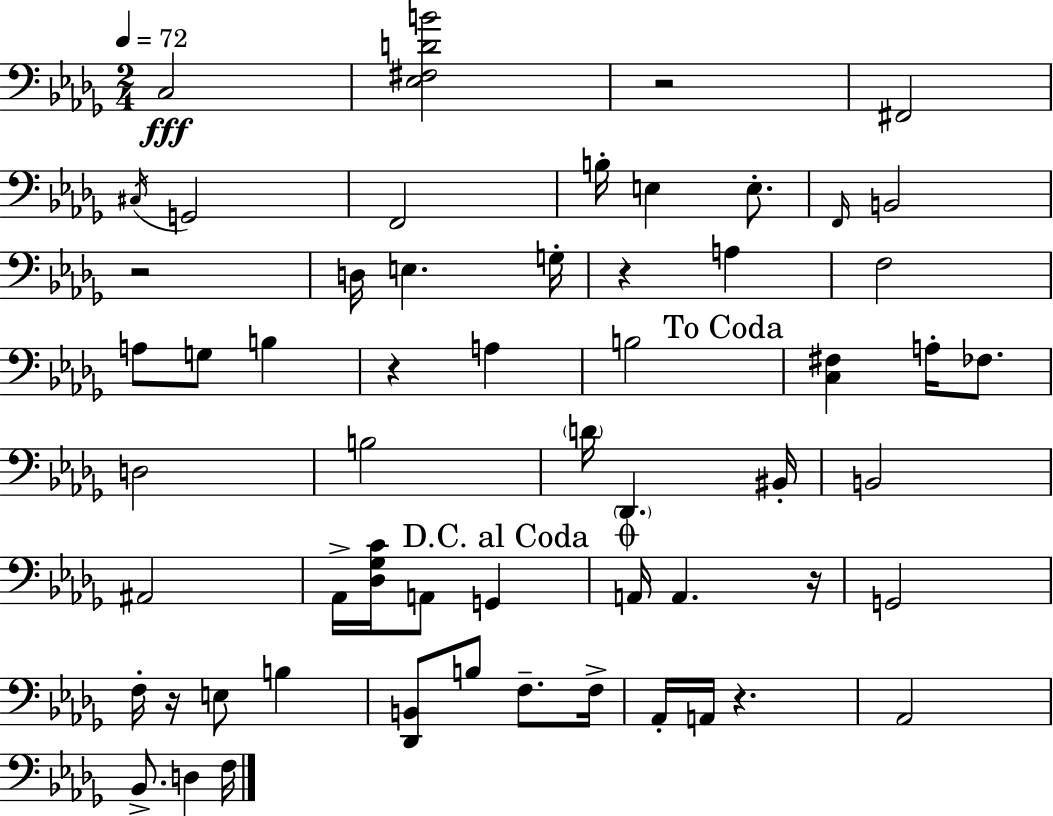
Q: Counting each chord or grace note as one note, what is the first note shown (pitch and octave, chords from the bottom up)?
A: C3